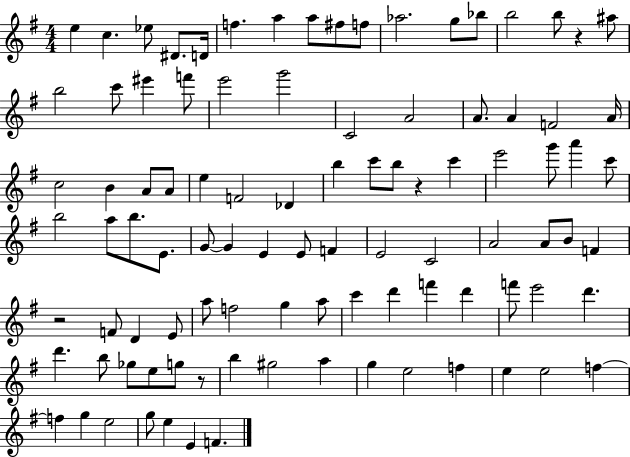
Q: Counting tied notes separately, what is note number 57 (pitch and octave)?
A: B4